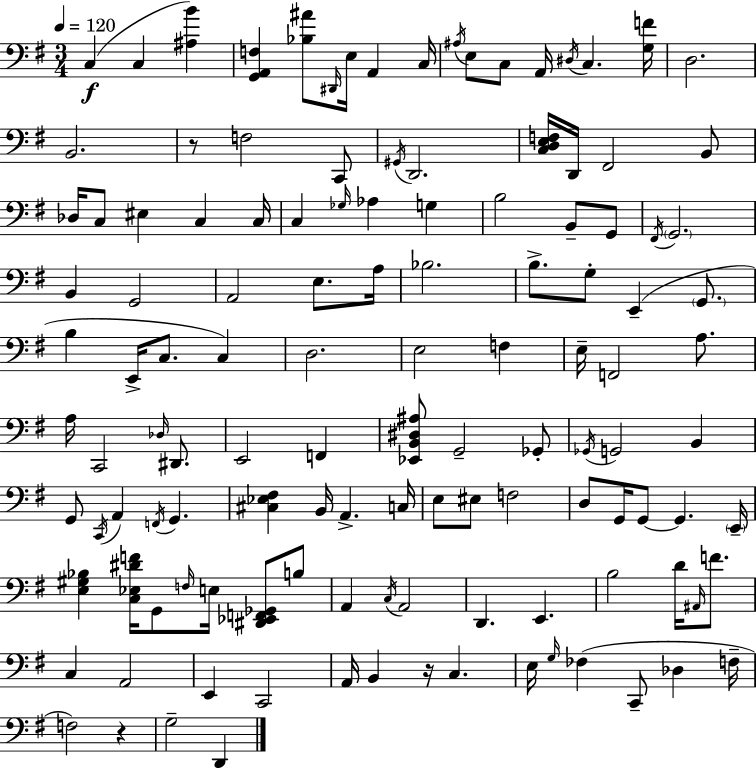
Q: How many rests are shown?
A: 3